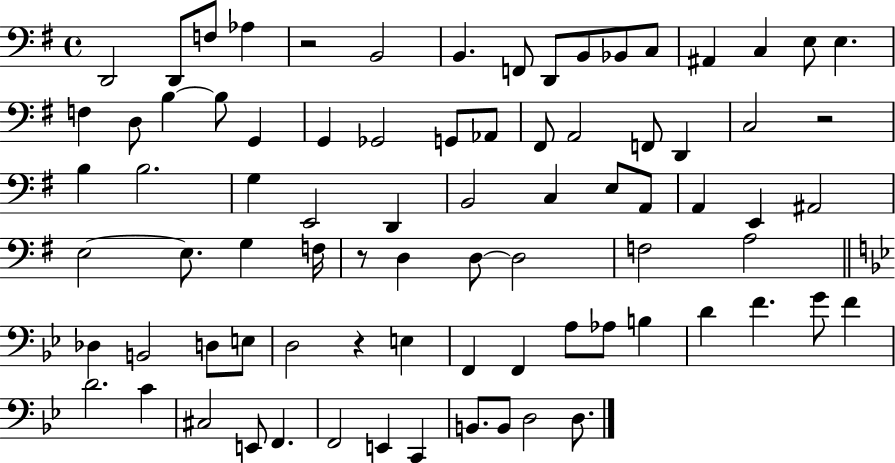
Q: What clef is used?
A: bass